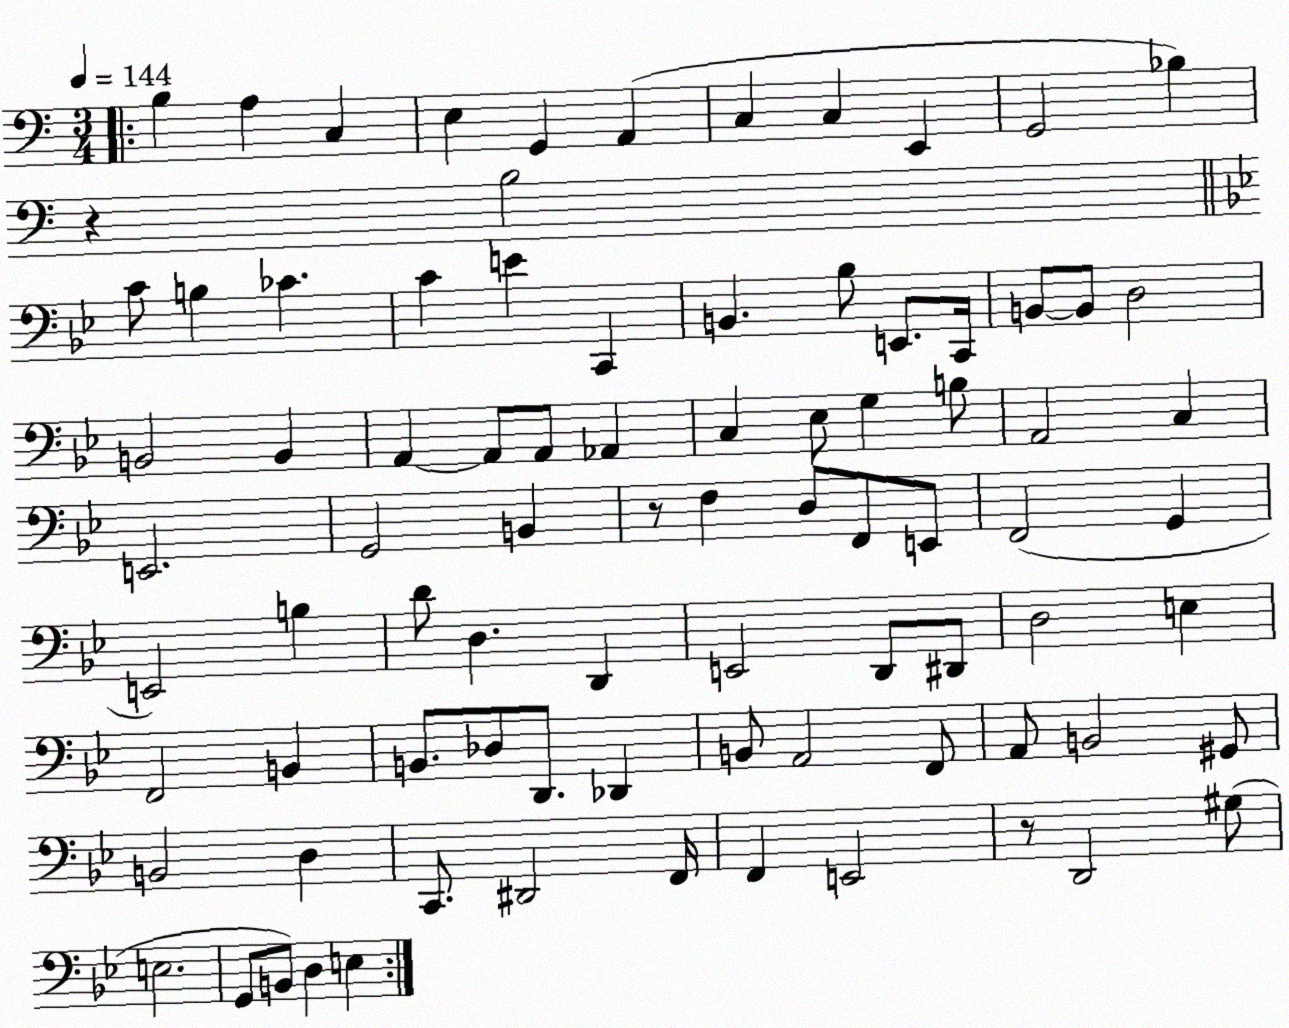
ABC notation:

X:1
T:
M:3/4
L:1/8
Q:1/4=144
K:C clef=bass
|: B,2 A,2 C,2 | E,2 G,,2 (A,,2 | C,2 C,2 E,,2 | G,,4 _B,2) |
z2 B,4 ||
K:Bb clef=bass
C =B,2 _C3 | C2 =E2 C,,2 | =B,,3 _B, =E,,3/2 C,,/2 | =B,,- =B,, D,4 |
=B,,4 =B,,2 | A,,2- A,, A,, _A,,2 | C,2 E, G,2 =B, | A,,4 C,2 |
=E,,6 | G,,4 =B,,2 | z F,2 D, F,, =E,, | (F,,4 G,,2 |
=E,,4) =B,2 | D D,3 D,,2 | =E,,4 D,, ^D,, | D,4 =E,2 |
F,,4 =B,,2 | =B,,3/2 _D, =D,,3/2 _D,,2 | =B,, A,,4 F,, | A,, =B,,4 ^G,, |
=B,,4 D,2 | C,,3/2 ^D,,4 F,,/2 | F,,2 =E,,4 | z D,,4 (^G, |
=E,6 | G,, =B,,) D,2 =E,2 :|